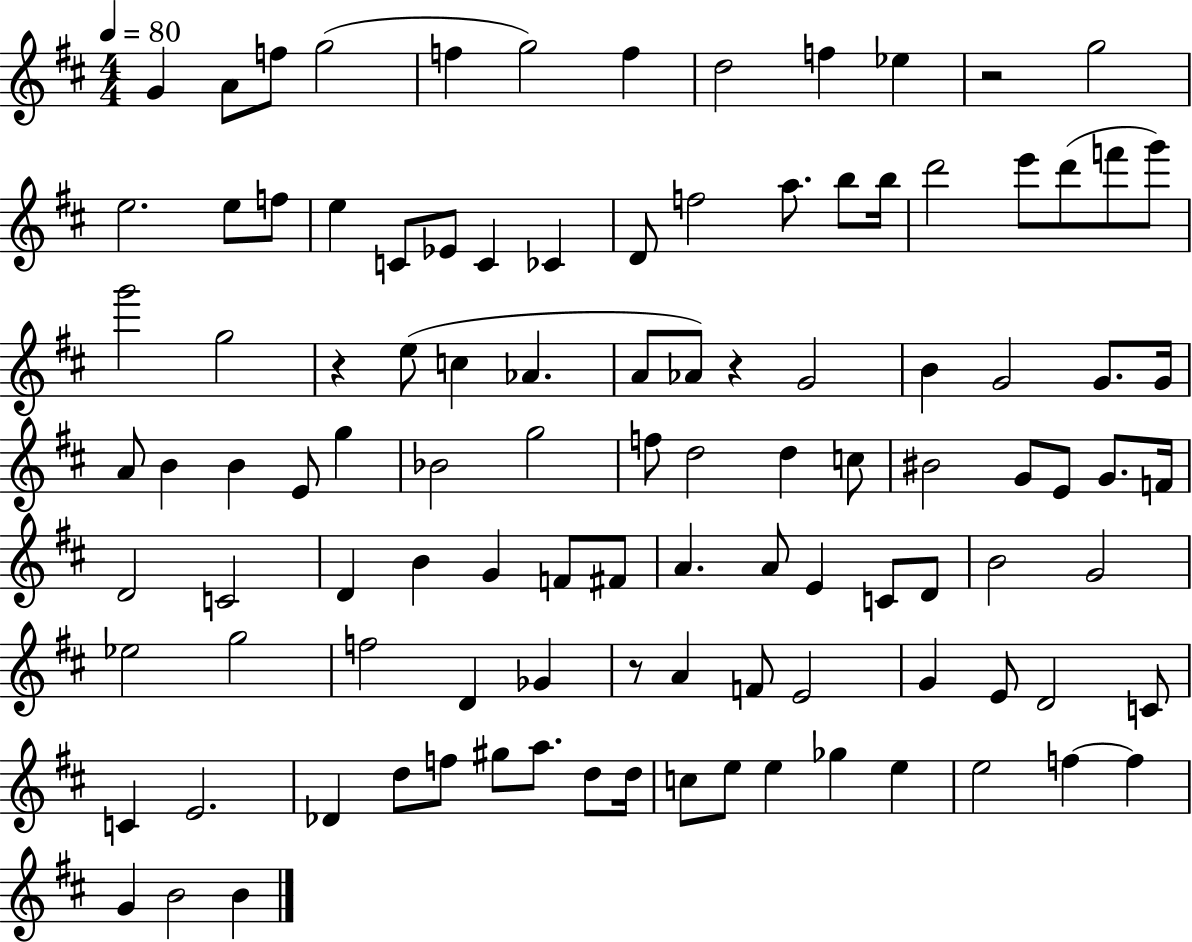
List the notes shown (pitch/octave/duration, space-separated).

G4/q A4/e F5/e G5/h F5/q G5/h F5/q D5/h F5/q Eb5/q R/h G5/h E5/h. E5/e F5/e E5/q C4/e Eb4/e C4/q Cb4/q D4/e F5/h A5/e. B5/e B5/s D6/h E6/e D6/e F6/e G6/e G6/h G5/h R/q E5/e C5/q Ab4/q. A4/e Ab4/e R/q G4/h B4/q G4/h G4/e. G4/s A4/e B4/q B4/q E4/e G5/q Bb4/h G5/h F5/e D5/h D5/q C5/e B#4/h G4/e E4/e G4/e. F4/s D4/h C4/h D4/q B4/q G4/q F4/e F#4/e A4/q. A4/e E4/q C4/e D4/e B4/h G4/h Eb5/h G5/h F5/h D4/q Gb4/q R/e A4/q F4/e E4/h G4/q E4/e D4/h C4/e C4/q E4/h. Db4/q D5/e F5/e G#5/e A5/e. D5/e D5/s C5/e E5/e E5/q Gb5/q E5/q E5/h F5/q F5/q G4/q B4/h B4/q